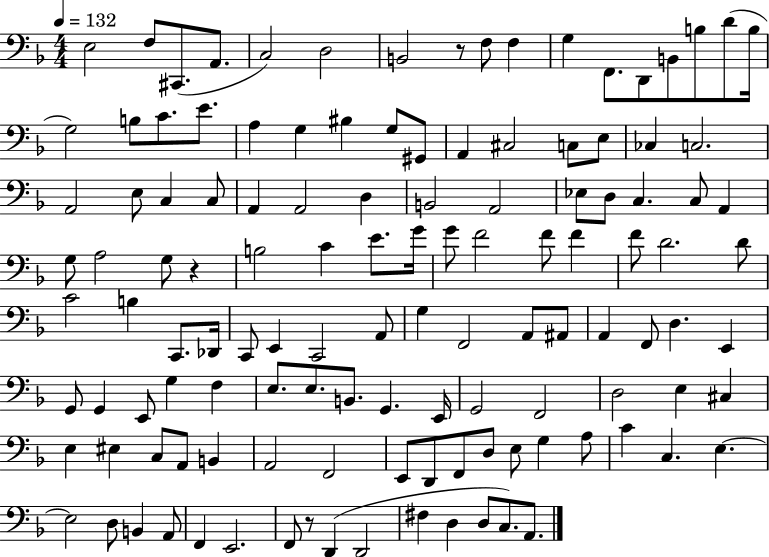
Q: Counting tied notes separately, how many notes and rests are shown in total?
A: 124